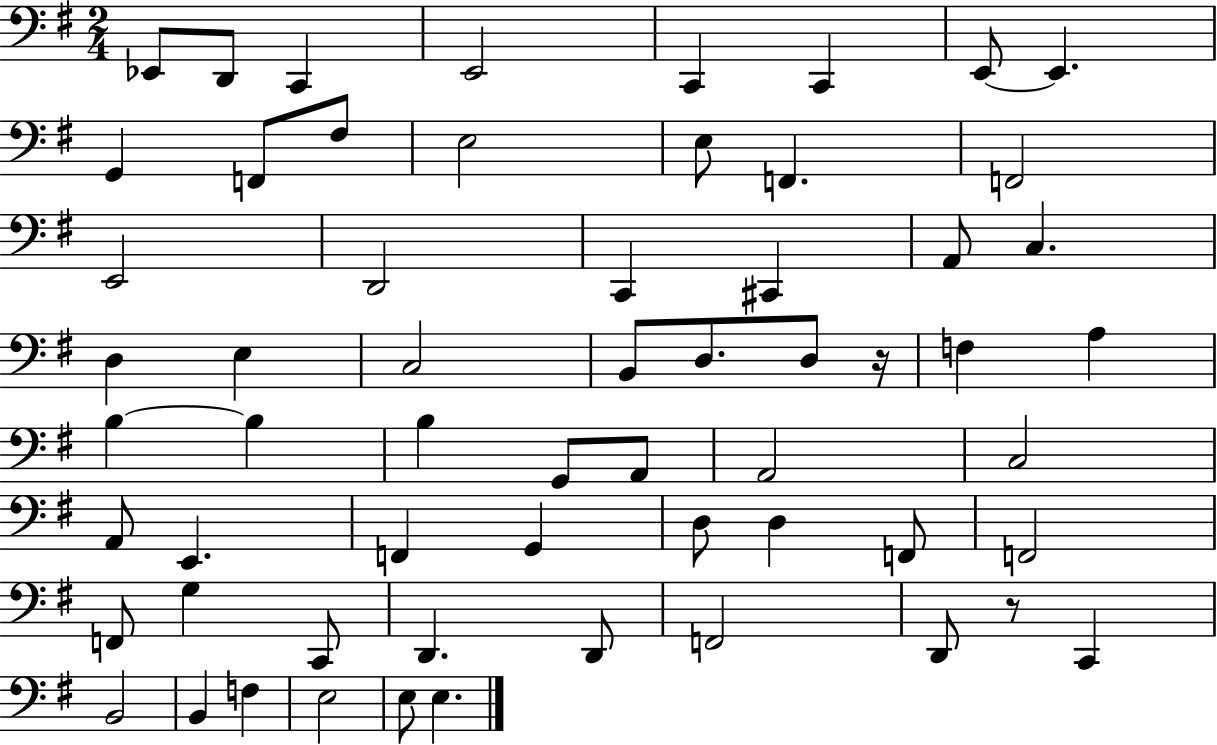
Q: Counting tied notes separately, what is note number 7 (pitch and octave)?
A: E2